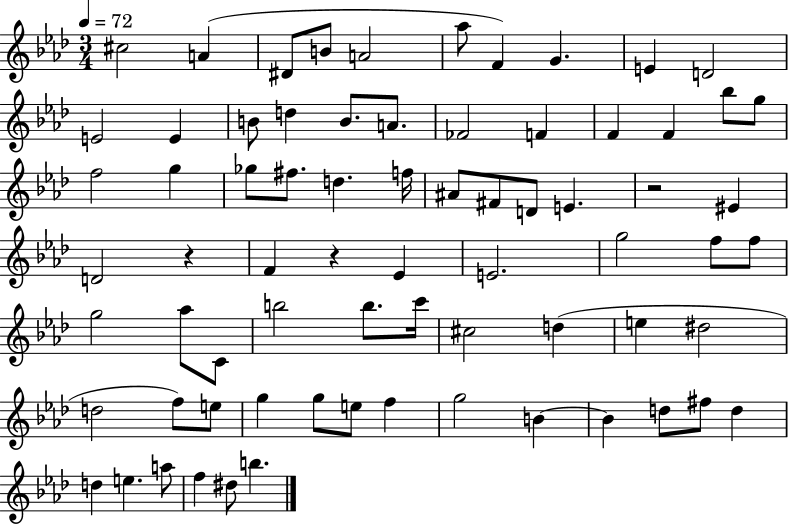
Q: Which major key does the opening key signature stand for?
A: Ab major